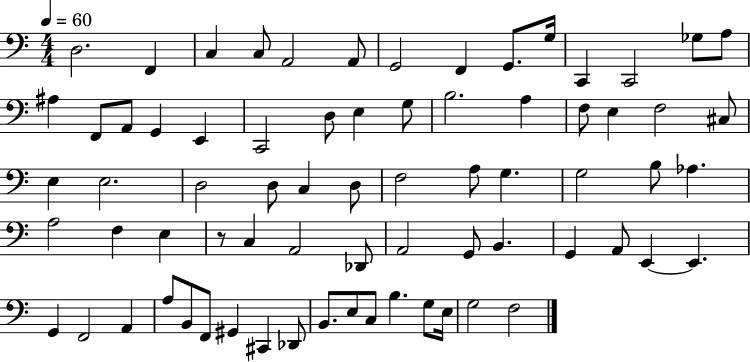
D3/h. F2/q C3/q C3/e A2/h A2/e G2/h F2/q G2/e. G3/s C2/q C2/h Gb3/e A3/e A#3/q F2/e A2/e G2/q E2/q C2/h D3/e E3/q G3/e B3/h. A3/q F3/e E3/q F3/h C#3/e E3/q E3/h. D3/h D3/e C3/q D3/e F3/h A3/e G3/q. G3/h B3/e Ab3/q. A3/h F3/q E3/q R/e C3/q A2/h Db2/e A2/h G2/e B2/q. G2/q A2/e E2/q E2/q. G2/q F2/h A2/q A3/e B2/e F2/e G#2/q C#2/q Db2/e B2/e. E3/e C3/e B3/q. G3/e E3/s G3/h F3/h